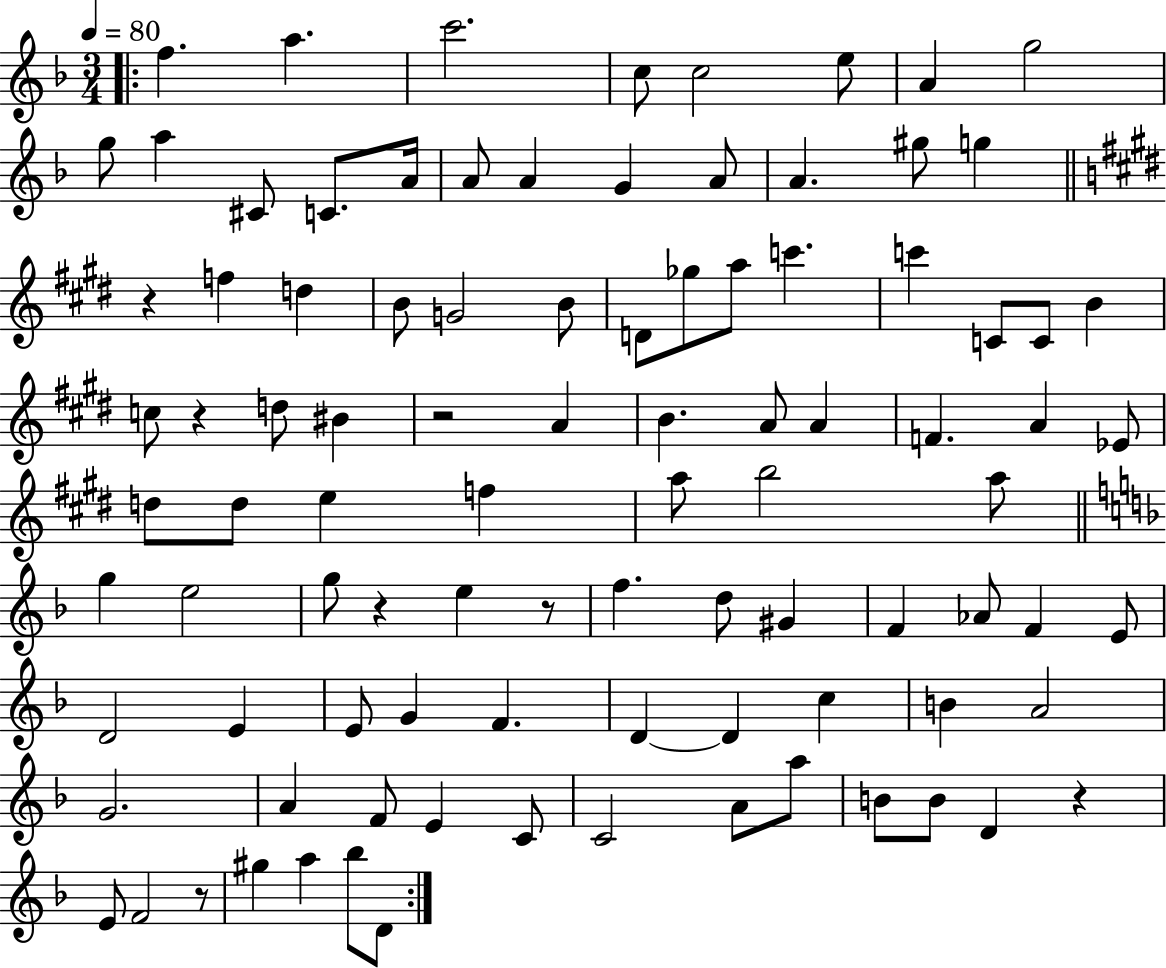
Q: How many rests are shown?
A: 7